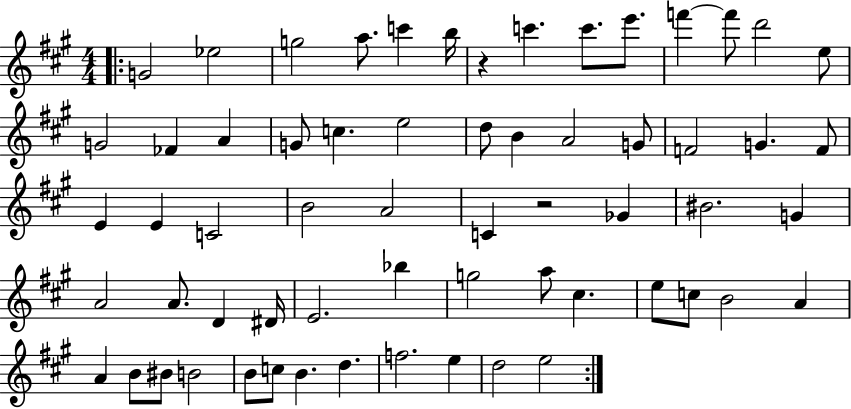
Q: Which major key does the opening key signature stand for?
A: A major